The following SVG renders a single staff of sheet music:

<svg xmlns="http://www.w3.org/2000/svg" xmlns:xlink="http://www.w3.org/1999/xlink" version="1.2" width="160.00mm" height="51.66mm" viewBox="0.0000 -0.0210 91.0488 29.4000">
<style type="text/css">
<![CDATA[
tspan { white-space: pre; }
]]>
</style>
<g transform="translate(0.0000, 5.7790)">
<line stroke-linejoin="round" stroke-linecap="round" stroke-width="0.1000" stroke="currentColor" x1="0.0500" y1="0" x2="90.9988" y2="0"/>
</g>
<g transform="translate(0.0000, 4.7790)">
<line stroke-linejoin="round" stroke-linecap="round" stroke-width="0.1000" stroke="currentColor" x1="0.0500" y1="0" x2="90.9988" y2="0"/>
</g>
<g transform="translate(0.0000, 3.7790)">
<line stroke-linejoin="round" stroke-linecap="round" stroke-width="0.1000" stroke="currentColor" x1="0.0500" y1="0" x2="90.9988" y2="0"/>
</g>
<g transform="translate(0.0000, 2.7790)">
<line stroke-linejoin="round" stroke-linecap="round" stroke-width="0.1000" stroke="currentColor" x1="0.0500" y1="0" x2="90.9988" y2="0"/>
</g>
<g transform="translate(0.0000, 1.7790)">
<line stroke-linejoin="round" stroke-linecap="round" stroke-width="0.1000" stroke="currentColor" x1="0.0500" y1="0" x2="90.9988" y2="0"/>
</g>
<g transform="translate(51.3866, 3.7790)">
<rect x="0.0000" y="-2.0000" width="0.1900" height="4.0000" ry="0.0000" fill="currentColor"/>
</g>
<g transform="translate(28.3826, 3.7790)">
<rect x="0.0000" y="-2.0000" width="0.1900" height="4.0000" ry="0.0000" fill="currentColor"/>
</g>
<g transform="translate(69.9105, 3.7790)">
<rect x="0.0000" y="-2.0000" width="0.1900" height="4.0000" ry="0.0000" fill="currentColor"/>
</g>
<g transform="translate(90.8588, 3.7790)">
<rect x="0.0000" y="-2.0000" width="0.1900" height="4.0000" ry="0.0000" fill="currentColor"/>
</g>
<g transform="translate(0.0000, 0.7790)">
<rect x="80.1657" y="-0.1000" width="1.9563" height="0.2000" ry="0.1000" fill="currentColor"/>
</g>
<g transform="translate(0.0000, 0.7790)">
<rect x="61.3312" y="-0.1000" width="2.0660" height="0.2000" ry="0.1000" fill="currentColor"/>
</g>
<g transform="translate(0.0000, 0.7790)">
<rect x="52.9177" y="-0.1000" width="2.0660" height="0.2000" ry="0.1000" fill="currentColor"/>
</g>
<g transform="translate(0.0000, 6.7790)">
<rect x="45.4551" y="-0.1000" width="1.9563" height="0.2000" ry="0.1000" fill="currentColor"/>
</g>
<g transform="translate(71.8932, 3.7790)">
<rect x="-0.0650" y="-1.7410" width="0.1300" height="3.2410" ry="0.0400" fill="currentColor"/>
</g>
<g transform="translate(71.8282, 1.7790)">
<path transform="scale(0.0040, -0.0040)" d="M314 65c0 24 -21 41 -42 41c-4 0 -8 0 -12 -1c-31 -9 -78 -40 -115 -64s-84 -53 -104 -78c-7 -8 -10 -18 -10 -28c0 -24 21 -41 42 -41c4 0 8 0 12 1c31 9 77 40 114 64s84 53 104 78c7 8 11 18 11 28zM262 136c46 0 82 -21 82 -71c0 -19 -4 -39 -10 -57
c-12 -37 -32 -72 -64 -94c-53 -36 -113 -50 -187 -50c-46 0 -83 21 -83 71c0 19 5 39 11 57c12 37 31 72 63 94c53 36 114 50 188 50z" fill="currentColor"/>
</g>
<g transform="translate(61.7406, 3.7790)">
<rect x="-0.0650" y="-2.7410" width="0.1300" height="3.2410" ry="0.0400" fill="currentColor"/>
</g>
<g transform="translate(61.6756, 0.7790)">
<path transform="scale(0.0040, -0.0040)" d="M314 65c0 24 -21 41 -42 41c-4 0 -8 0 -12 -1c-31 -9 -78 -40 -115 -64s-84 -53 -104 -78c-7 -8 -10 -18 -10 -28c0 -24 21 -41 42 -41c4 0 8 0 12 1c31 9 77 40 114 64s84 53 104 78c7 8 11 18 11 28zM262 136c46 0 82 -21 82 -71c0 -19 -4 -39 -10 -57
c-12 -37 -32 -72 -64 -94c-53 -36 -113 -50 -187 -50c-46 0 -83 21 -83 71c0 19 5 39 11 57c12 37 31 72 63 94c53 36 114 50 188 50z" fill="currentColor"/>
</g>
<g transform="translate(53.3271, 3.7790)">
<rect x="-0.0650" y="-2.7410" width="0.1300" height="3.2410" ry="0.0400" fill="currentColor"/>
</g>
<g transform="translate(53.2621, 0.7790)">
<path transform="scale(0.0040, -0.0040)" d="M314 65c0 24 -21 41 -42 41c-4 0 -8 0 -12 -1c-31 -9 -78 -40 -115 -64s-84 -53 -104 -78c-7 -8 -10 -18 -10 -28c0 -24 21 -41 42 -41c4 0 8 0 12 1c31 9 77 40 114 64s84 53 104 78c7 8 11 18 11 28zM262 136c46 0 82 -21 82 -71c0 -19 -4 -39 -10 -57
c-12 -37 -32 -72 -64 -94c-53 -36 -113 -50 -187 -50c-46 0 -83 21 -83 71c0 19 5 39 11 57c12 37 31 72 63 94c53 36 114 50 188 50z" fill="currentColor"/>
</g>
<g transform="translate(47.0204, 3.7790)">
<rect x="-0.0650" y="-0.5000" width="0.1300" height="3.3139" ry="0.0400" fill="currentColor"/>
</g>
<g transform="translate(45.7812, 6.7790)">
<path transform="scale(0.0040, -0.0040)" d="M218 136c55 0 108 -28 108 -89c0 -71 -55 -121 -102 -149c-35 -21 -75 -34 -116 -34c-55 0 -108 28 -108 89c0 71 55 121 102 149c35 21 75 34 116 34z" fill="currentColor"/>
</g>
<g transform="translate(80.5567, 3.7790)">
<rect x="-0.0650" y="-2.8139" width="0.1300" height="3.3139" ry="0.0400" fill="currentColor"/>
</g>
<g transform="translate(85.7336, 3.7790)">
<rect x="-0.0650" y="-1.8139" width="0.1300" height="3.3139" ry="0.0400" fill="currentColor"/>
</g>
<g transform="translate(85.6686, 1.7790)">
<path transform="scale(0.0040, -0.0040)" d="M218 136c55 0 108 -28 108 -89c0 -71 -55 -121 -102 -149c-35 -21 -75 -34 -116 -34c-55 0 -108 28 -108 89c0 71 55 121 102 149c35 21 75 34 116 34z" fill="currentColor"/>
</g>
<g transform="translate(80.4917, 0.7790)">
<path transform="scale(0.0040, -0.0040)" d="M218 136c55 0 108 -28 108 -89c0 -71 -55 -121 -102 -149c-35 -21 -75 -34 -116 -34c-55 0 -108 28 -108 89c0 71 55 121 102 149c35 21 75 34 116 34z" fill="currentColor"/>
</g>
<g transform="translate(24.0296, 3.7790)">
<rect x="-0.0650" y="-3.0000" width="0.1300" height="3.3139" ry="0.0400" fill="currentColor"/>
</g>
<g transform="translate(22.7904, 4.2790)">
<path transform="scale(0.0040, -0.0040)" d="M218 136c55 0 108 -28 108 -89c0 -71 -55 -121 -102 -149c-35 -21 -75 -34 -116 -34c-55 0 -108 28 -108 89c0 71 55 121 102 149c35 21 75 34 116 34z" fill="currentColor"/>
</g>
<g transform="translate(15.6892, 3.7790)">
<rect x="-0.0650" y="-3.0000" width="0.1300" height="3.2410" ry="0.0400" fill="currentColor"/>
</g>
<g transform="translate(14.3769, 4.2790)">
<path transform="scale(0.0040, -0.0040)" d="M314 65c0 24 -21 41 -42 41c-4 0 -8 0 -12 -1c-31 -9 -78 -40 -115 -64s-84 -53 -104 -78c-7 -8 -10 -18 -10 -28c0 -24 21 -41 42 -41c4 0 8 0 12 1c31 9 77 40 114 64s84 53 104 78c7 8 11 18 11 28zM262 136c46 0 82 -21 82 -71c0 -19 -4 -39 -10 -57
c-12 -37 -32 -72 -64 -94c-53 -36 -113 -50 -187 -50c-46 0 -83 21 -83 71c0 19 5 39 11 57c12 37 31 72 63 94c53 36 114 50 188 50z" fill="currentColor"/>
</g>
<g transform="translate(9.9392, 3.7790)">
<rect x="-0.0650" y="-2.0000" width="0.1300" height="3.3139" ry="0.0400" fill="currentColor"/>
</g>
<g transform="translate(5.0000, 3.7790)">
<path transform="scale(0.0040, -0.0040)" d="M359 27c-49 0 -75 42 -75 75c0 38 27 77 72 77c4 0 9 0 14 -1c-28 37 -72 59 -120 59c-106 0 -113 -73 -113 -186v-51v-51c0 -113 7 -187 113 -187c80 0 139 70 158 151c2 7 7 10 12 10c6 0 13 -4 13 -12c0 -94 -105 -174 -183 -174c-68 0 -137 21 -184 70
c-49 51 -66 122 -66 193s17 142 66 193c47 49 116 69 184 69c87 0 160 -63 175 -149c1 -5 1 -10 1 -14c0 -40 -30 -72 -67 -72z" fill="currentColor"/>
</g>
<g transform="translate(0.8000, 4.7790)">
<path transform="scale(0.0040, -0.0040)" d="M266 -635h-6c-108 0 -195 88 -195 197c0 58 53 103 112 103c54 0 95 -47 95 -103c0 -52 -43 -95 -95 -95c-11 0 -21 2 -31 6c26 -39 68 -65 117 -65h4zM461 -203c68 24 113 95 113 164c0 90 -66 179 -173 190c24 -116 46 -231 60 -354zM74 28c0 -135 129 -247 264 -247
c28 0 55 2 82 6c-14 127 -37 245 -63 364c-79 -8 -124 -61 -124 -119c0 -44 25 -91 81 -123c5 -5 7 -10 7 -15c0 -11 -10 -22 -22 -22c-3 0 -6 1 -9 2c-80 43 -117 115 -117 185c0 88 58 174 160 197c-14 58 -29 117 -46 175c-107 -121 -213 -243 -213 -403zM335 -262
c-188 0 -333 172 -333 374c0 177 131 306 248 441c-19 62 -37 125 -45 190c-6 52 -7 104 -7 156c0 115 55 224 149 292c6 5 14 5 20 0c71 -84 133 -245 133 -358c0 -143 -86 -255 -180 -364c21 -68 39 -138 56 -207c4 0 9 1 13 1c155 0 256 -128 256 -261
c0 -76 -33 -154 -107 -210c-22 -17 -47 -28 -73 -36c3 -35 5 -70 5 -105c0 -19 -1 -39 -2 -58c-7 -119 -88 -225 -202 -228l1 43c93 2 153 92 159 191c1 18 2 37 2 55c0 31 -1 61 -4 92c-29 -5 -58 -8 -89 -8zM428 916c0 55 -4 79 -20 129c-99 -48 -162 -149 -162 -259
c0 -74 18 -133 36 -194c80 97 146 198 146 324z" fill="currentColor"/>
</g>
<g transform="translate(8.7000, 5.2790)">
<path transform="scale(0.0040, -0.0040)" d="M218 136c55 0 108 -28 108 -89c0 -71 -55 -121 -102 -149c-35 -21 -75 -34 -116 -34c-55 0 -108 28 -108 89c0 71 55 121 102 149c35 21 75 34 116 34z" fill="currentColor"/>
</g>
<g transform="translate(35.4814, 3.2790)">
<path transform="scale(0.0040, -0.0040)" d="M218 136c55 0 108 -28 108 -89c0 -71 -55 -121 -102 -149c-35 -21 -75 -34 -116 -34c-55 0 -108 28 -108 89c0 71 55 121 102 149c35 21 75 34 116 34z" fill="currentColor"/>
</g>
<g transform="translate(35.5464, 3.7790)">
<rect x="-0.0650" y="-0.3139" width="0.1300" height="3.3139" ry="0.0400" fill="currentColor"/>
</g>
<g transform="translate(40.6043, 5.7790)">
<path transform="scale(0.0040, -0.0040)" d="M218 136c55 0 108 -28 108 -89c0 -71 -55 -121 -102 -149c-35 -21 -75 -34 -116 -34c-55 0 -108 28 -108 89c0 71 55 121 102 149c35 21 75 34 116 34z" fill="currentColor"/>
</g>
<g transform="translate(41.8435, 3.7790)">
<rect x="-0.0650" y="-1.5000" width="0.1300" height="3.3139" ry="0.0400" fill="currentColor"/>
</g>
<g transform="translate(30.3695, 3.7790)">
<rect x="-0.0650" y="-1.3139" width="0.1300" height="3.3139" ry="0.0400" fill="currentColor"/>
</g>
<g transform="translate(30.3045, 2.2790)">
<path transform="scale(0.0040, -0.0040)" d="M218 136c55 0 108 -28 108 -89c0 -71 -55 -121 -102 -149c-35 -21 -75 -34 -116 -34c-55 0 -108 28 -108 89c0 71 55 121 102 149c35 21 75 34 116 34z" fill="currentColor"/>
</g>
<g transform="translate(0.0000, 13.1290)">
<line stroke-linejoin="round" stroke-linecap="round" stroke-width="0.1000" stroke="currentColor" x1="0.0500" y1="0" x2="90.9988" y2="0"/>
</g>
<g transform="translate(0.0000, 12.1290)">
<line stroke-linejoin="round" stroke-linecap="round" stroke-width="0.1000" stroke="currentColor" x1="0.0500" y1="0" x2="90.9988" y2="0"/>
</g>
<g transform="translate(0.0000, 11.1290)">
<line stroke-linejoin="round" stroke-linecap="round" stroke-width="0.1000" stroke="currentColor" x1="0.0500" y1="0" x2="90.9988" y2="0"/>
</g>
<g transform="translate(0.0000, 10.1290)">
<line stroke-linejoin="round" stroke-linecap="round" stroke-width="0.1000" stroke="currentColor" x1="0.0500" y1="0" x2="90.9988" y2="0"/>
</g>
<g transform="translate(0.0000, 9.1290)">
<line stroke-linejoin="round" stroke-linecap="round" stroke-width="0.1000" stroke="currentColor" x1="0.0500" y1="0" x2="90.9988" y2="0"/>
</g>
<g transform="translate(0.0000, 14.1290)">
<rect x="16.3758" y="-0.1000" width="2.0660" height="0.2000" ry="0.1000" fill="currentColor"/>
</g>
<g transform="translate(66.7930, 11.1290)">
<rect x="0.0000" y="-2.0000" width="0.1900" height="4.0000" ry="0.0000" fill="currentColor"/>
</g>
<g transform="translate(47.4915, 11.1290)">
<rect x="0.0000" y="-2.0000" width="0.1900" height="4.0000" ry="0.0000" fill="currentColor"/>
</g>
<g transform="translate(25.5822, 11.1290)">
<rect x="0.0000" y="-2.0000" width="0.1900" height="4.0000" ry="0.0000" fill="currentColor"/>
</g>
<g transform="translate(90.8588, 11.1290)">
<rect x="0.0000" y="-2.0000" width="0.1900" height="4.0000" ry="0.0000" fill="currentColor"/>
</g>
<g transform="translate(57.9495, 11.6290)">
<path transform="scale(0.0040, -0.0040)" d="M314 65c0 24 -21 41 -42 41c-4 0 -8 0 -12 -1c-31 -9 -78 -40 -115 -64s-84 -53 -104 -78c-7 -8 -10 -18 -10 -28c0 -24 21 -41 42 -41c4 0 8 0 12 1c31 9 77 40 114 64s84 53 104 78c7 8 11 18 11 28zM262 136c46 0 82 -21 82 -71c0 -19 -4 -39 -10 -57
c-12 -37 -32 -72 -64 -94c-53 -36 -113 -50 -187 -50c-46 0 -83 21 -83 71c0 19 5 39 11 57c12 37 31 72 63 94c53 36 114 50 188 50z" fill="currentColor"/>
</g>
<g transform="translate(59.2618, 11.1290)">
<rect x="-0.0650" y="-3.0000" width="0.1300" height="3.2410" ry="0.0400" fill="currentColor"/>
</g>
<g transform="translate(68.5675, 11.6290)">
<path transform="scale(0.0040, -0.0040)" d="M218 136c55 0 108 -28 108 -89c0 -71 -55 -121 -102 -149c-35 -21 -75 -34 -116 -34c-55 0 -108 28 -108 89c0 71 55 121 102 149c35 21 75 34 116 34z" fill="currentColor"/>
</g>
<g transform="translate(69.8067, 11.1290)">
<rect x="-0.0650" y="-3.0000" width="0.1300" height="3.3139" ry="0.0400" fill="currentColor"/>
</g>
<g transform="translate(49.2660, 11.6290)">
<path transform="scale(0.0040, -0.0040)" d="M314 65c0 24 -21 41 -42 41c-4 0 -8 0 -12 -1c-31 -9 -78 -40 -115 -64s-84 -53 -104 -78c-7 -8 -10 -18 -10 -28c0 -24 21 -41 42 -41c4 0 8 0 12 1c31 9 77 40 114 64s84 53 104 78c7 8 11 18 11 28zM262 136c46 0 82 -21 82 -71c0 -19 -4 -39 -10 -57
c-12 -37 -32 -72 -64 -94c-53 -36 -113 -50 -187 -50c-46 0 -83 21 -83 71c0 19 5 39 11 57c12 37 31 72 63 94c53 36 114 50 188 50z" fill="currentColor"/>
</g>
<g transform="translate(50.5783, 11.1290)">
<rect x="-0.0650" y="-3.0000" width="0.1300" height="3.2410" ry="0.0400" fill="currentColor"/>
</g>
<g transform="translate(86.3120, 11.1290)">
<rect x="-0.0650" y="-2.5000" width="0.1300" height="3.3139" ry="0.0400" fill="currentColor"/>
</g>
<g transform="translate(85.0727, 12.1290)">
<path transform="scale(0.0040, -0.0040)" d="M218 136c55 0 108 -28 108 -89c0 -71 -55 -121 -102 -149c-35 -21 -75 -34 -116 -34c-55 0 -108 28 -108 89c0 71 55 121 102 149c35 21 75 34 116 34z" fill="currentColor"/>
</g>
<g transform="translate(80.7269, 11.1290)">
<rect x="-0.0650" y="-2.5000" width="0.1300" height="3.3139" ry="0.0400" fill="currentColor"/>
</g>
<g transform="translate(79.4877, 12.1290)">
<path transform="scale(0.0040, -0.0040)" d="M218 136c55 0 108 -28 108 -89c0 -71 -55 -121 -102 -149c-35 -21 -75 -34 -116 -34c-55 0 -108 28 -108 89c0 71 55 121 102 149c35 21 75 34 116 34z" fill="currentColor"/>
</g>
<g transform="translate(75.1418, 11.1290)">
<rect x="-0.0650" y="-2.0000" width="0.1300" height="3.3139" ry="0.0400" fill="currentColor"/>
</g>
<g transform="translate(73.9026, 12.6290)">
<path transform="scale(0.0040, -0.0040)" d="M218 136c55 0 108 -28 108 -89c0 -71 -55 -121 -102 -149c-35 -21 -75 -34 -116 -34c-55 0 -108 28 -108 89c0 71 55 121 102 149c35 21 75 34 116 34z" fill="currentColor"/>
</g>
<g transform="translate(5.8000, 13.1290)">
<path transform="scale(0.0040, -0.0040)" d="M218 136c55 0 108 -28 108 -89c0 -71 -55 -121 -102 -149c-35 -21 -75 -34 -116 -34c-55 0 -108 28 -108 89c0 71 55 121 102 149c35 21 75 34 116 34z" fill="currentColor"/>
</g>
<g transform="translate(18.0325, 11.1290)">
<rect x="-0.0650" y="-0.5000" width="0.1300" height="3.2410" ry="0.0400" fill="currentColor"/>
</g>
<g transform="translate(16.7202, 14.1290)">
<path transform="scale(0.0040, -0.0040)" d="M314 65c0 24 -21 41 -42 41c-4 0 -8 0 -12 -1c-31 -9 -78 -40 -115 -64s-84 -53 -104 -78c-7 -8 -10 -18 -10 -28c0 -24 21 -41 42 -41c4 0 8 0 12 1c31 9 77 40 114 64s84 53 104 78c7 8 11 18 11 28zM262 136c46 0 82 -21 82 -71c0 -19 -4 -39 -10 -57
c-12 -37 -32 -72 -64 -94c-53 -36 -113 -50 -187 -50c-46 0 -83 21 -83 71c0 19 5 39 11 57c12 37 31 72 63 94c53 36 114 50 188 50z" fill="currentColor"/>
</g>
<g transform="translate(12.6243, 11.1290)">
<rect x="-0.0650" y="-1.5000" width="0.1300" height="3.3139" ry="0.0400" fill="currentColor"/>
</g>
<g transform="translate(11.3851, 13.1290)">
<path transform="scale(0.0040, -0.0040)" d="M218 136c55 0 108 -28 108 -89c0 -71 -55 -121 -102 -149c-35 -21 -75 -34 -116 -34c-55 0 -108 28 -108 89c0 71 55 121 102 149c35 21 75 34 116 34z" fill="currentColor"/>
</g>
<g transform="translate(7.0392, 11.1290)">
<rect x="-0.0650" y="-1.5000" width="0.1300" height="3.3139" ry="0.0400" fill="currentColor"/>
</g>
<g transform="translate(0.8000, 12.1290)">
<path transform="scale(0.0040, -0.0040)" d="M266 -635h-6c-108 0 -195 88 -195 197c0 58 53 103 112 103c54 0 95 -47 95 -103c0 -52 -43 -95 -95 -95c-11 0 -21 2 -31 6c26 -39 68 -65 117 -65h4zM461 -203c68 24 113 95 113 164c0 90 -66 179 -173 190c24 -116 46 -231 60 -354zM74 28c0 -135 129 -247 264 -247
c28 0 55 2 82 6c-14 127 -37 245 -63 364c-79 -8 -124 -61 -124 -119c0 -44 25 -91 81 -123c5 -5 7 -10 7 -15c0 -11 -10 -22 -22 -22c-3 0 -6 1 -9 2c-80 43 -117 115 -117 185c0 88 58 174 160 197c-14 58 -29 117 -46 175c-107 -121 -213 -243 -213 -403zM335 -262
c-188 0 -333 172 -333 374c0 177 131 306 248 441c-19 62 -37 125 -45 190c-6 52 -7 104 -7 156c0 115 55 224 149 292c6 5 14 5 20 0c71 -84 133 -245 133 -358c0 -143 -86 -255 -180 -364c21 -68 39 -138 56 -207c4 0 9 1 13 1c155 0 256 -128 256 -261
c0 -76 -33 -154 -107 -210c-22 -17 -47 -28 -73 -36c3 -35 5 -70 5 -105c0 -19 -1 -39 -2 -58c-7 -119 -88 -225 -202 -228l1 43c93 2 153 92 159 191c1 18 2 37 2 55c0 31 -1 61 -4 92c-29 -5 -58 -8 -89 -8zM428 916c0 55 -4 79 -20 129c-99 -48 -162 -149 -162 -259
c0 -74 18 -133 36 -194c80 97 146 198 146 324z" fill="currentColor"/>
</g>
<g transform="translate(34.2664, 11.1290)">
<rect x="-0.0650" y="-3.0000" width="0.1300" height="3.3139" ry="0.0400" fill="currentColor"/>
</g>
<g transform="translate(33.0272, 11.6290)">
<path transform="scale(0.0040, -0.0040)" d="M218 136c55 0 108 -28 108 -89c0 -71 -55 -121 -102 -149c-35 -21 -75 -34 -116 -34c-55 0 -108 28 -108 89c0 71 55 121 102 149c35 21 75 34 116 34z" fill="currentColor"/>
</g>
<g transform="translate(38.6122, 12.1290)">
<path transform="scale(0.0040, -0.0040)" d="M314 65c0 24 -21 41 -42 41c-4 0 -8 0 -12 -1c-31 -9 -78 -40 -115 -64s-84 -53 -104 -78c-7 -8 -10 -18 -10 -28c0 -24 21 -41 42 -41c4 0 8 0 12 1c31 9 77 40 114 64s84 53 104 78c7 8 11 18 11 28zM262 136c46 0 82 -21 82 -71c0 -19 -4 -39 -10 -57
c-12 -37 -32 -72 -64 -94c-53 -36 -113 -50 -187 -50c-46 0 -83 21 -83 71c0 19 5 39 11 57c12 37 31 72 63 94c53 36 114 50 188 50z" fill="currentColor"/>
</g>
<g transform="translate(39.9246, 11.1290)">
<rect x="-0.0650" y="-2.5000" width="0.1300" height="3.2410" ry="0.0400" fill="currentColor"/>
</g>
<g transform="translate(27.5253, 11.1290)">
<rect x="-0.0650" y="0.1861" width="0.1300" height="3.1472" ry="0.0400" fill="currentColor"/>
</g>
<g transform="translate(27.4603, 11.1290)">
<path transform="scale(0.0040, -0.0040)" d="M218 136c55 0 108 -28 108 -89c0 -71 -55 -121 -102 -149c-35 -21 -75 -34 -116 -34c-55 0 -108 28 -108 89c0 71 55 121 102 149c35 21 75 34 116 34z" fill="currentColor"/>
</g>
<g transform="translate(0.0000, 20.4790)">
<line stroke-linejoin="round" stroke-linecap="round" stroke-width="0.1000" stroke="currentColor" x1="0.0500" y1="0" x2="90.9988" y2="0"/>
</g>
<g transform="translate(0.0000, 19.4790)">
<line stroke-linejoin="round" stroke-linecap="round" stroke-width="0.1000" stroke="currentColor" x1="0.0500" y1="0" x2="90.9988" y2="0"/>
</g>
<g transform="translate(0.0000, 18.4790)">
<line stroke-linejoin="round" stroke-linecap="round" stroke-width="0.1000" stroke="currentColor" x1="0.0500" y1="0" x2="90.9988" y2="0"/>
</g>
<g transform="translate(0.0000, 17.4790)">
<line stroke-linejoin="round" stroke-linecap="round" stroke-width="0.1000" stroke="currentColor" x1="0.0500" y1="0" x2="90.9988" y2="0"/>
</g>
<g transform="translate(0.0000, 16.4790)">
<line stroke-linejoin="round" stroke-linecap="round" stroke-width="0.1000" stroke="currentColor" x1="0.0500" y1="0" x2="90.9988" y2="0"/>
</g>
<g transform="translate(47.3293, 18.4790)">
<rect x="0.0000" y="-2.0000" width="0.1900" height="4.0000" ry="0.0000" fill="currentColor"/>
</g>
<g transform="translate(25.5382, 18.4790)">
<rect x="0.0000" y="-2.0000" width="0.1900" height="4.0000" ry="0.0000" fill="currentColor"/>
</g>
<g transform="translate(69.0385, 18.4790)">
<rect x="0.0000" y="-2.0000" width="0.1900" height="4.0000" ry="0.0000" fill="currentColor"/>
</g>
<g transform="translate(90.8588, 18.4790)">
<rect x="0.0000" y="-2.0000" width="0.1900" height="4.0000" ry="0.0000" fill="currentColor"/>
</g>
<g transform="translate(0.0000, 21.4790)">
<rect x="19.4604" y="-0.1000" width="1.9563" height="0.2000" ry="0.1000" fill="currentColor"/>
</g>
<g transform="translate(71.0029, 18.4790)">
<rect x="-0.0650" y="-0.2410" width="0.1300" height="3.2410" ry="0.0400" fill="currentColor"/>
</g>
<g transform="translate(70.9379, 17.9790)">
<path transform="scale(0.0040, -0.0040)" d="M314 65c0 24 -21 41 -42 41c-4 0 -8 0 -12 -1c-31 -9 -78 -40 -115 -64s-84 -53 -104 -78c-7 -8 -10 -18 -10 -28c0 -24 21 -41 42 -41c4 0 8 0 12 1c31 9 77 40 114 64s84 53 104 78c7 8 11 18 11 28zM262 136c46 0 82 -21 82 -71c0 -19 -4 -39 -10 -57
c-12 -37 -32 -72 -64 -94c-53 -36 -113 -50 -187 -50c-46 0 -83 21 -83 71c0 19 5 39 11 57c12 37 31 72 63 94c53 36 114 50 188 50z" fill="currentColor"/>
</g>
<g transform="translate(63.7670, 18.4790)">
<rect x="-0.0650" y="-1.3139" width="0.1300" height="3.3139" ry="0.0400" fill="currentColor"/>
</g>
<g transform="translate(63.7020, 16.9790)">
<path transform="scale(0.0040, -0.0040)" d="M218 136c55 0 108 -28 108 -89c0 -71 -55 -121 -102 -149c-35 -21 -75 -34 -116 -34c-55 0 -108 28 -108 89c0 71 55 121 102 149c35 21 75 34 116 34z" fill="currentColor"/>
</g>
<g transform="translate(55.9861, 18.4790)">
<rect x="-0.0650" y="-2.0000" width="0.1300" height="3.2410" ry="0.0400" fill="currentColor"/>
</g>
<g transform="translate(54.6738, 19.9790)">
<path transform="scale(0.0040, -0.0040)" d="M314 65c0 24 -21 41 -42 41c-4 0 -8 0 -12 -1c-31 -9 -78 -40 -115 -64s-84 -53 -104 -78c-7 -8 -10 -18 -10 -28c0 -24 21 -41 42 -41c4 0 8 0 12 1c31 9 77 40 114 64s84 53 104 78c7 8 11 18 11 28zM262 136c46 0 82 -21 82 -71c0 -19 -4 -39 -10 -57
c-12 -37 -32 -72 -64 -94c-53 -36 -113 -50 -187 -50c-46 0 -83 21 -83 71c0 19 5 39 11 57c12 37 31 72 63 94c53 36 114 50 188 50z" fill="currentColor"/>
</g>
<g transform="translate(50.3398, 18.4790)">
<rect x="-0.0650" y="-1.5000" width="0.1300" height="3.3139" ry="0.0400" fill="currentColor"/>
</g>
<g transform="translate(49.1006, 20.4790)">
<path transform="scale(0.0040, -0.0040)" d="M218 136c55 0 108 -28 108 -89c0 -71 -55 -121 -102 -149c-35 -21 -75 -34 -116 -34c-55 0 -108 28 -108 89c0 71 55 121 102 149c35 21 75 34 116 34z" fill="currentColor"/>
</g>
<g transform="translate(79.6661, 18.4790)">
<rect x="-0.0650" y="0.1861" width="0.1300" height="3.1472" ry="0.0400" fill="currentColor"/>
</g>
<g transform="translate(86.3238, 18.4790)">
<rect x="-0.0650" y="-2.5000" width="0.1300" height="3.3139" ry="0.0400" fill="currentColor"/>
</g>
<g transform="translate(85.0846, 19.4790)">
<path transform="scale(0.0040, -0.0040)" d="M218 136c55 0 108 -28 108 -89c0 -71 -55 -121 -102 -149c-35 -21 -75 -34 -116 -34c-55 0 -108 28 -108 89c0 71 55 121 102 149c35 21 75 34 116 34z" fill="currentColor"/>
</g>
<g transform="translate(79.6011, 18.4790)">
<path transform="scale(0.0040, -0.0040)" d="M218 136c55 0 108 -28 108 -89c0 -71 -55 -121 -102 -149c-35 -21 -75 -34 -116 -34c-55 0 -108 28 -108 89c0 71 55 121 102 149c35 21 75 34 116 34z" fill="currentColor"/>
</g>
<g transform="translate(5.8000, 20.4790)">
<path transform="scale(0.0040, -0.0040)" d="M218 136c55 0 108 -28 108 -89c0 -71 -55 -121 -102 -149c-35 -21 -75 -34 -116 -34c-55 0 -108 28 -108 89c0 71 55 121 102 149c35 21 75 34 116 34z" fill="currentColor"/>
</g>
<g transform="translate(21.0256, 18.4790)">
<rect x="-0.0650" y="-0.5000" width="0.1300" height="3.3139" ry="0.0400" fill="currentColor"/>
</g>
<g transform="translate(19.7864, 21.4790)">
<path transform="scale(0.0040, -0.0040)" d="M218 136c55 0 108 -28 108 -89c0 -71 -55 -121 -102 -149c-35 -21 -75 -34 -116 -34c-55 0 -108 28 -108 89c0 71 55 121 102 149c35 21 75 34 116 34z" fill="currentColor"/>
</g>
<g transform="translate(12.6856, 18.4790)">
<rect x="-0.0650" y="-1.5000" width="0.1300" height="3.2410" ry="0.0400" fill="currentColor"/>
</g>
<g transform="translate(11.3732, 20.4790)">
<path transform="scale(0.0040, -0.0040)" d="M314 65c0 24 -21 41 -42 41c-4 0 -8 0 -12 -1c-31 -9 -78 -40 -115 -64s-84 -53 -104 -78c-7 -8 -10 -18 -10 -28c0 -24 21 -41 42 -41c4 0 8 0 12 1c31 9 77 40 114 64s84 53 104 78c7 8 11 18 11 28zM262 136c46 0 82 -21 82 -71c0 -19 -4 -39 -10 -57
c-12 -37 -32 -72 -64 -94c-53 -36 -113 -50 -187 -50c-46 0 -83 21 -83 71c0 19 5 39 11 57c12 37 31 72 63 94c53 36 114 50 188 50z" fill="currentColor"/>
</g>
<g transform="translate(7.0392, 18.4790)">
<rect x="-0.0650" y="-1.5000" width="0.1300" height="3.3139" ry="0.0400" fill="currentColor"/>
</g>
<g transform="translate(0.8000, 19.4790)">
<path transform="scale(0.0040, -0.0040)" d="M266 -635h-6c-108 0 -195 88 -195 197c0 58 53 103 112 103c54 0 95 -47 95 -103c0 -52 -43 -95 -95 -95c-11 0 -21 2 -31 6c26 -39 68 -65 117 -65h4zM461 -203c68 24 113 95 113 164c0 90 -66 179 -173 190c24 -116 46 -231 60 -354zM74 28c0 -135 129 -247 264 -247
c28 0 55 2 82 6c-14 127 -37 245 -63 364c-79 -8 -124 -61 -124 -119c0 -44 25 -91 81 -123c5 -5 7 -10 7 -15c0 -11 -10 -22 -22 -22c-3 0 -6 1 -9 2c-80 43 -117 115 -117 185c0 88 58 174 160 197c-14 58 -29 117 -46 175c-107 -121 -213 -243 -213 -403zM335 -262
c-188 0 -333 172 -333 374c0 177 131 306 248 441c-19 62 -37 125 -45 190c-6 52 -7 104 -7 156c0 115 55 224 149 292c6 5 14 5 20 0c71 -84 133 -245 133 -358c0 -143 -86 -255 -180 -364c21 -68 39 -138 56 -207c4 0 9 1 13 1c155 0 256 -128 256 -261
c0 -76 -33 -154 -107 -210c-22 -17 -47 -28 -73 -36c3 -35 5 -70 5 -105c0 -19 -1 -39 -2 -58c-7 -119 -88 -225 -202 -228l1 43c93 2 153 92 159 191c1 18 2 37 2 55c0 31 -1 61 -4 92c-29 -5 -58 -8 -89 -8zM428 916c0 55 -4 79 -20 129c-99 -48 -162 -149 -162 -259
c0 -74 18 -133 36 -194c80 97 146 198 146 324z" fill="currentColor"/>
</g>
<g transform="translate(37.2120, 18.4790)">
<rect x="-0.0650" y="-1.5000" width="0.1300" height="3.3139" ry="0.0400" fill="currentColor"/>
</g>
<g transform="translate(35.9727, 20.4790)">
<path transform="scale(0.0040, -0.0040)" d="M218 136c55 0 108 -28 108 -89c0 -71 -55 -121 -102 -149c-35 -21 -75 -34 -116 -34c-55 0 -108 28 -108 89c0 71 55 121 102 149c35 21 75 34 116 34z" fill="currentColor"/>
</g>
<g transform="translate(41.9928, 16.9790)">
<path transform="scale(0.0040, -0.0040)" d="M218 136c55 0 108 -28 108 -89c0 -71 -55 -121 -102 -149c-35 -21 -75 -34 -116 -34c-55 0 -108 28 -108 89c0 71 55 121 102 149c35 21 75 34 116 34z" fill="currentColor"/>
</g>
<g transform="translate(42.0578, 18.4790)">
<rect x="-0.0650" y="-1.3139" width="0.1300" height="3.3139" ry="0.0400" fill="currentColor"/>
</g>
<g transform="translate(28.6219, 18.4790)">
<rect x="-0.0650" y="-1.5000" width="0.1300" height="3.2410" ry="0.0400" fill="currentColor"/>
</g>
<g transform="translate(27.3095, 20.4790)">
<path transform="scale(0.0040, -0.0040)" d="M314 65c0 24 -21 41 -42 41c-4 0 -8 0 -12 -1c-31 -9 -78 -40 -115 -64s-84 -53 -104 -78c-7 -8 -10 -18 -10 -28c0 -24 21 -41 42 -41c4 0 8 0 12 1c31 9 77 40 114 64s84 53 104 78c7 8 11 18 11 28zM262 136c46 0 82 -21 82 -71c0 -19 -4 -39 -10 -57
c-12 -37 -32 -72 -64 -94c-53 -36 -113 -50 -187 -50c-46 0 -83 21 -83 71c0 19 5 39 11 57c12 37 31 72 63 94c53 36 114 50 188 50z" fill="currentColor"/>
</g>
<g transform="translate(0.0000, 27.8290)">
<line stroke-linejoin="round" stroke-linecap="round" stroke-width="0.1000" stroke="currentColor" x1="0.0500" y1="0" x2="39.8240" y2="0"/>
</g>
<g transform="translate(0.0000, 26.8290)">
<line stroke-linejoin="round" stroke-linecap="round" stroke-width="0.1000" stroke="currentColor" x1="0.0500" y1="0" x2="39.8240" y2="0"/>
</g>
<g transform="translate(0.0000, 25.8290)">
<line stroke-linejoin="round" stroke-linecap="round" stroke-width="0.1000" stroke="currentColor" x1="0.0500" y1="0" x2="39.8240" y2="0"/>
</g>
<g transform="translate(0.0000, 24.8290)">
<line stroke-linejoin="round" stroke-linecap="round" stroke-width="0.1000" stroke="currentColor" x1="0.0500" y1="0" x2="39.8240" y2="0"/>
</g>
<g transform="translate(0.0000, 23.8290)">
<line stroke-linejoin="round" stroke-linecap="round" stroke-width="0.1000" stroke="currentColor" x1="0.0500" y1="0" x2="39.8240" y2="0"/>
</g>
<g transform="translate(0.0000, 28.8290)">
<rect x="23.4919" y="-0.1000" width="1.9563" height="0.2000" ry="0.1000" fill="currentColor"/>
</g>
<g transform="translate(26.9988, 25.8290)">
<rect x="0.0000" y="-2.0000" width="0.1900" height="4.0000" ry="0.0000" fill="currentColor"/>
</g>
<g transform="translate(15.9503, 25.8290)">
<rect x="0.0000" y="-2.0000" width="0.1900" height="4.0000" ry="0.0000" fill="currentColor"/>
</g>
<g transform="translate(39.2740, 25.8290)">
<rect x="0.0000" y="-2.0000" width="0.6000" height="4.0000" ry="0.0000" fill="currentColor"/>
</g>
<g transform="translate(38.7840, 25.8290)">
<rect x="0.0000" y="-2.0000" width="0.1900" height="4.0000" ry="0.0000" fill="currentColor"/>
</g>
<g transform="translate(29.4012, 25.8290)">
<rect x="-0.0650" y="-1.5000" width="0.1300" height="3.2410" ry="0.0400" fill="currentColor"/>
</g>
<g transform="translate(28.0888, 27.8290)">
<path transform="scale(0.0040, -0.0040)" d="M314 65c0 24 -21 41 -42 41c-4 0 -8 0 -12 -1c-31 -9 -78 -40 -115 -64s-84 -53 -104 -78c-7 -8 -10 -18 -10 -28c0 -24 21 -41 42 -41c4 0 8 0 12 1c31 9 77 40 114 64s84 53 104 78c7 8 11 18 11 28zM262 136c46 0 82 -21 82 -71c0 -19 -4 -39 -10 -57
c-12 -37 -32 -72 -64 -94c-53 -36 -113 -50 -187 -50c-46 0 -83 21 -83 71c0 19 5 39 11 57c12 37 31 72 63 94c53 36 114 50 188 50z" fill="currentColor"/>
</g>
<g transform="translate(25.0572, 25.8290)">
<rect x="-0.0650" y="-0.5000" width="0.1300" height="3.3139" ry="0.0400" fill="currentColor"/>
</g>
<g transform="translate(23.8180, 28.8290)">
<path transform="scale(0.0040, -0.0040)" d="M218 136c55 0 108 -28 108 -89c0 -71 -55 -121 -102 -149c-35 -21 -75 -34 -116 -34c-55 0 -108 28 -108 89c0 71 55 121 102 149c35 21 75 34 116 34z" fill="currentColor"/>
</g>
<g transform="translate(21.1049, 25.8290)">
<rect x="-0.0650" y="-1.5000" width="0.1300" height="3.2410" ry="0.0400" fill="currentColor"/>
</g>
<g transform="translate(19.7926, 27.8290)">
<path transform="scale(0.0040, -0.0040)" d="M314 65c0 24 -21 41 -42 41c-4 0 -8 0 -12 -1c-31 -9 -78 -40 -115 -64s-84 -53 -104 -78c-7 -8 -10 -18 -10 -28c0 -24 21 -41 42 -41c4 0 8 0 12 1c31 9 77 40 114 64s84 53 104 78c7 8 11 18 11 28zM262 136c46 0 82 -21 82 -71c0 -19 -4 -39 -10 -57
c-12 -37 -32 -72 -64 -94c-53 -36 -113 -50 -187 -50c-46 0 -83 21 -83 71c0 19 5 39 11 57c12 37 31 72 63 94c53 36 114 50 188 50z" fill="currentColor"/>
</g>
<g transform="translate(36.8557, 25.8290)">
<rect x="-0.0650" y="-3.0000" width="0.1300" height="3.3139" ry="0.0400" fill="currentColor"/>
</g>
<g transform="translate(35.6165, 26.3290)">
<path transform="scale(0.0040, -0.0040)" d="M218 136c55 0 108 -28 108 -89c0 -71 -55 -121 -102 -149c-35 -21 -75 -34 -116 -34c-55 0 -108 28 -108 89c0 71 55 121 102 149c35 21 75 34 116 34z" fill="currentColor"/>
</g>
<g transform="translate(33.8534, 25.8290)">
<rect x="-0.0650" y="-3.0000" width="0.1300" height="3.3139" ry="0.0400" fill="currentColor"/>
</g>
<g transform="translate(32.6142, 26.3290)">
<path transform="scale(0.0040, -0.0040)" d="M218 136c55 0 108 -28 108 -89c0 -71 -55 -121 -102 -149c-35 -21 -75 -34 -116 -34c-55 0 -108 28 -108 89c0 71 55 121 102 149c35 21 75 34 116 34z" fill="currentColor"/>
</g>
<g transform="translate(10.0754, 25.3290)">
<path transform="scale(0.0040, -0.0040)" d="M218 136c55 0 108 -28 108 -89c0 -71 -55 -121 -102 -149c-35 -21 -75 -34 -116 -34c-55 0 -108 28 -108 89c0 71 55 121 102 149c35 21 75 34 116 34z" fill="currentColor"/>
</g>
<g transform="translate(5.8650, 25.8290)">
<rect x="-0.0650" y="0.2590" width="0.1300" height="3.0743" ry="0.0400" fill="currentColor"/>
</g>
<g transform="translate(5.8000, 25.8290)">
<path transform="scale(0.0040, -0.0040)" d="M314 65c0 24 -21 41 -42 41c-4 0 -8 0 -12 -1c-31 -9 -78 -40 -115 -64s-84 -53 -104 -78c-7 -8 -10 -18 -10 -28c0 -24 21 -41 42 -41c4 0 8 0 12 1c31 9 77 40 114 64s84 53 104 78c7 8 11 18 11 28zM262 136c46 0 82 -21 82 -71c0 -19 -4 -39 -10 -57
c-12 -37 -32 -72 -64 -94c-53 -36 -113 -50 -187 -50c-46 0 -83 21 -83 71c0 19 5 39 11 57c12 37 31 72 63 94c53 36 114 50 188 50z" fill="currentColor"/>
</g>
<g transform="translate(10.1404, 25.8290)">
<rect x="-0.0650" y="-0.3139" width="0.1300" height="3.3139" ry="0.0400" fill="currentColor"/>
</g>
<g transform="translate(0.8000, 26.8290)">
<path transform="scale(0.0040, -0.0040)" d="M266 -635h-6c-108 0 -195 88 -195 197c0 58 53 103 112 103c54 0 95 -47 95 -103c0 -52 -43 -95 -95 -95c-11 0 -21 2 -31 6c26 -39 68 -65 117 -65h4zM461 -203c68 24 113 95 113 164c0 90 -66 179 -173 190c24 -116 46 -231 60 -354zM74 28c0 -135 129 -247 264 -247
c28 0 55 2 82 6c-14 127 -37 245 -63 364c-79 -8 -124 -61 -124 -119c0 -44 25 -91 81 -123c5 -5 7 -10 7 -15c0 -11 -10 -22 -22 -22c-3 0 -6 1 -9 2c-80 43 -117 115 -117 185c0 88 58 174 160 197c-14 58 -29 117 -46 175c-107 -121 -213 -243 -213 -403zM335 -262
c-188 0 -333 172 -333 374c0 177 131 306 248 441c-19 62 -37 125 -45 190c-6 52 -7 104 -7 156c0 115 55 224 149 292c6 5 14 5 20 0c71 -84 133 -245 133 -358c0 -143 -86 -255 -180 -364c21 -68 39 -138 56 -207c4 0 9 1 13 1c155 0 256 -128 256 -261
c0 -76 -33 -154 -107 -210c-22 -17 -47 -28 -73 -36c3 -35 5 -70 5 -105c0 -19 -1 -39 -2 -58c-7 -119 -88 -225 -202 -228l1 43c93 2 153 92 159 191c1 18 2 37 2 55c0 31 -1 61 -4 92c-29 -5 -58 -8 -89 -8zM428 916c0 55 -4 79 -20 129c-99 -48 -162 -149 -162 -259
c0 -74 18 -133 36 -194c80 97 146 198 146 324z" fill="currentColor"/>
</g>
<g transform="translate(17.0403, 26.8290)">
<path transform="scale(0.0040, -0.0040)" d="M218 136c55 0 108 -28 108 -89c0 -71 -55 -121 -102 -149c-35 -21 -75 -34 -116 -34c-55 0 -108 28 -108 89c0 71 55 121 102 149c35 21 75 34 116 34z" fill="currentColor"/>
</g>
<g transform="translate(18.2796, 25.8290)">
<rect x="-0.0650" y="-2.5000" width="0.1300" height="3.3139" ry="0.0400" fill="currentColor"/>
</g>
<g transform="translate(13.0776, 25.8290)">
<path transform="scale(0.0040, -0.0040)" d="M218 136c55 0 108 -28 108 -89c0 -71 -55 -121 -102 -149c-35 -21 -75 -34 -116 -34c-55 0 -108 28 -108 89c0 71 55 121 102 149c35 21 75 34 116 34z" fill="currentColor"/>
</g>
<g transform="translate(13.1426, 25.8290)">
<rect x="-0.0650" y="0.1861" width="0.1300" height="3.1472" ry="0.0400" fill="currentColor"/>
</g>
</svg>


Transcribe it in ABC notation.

X:1
T:
M:C
L:1/8
K:C
F2 A4 A2 | e2 c2 E2 C2 | a4 a4 | f4 a2 f2 |
E2 E2 C4 | B2 A2 G4 | A4 A4 | A2 F2 G2 G2 |
E2 E4 C2 | E4 E2 e2 | E2 F4 e2 | c4 B2 G2 |
B4 c2 B2 | G2 E4 C2 | E4 A2 A2 |]